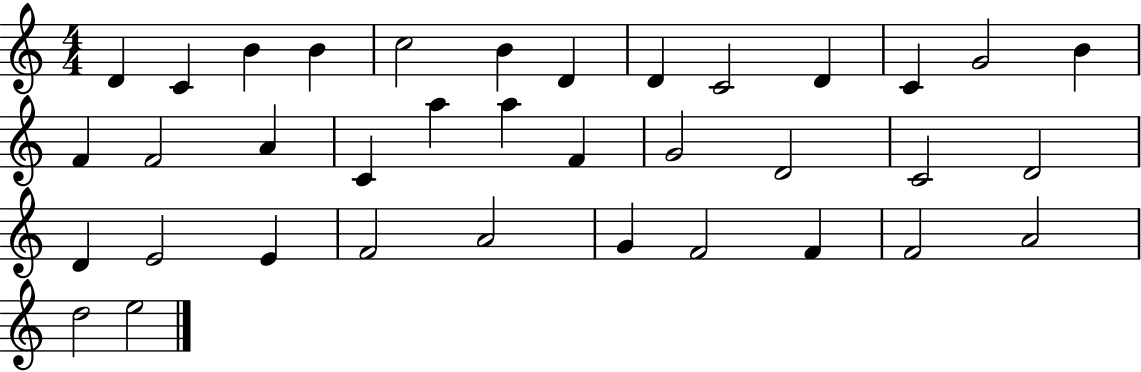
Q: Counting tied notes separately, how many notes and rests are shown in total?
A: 36